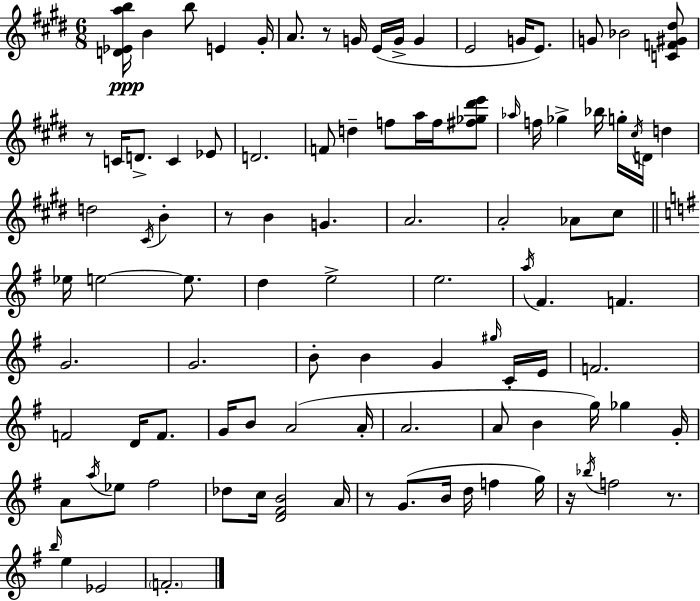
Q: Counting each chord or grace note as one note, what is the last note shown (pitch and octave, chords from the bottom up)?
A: F4